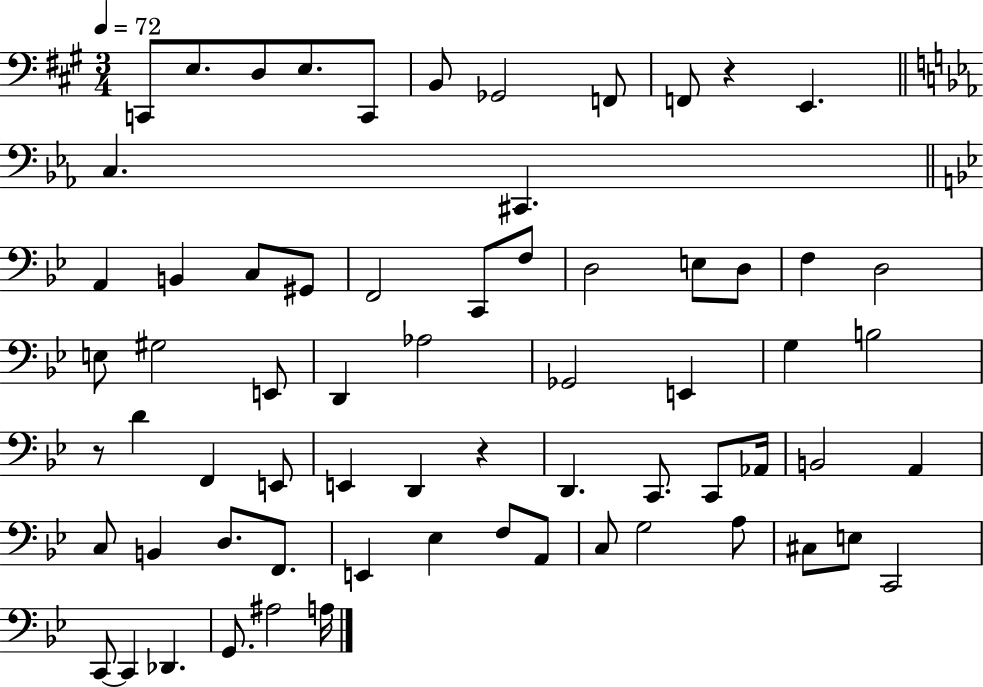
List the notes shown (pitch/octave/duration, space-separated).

C2/e E3/e. D3/e E3/e. C2/e B2/e Gb2/h F2/e F2/e R/q E2/q. C3/q. C#2/q. A2/q B2/q C3/e G#2/e F2/h C2/e F3/e D3/h E3/e D3/e F3/q D3/h E3/e G#3/h E2/e D2/q Ab3/h Gb2/h E2/q G3/q B3/h R/e D4/q F2/q E2/e E2/q D2/q R/q D2/q. C2/e. C2/e Ab2/s B2/h A2/q C3/e B2/q D3/e. F2/e. E2/q Eb3/q F3/e A2/e C3/e G3/h A3/e C#3/e E3/e C2/h C2/e C2/q Db2/q. G2/e. A#3/h A3/s